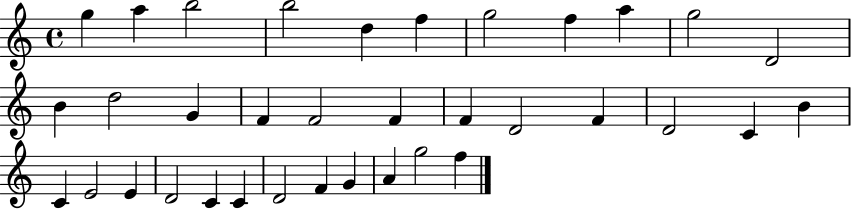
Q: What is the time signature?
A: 4/4